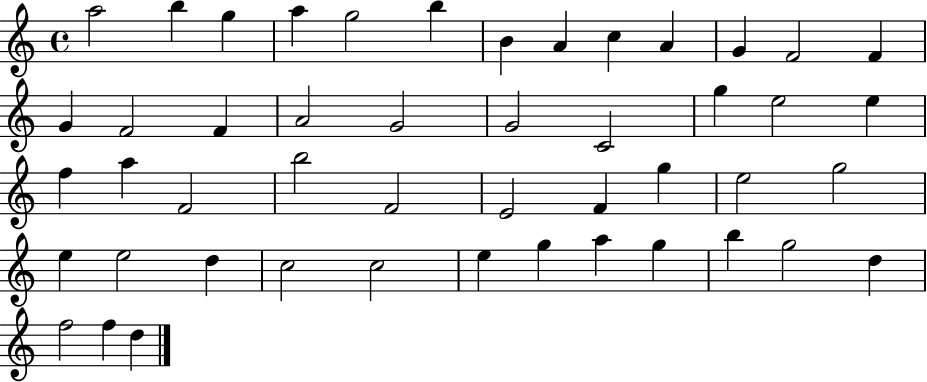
A5/h B5/q G5/q A5/q G5/h B5/q B4/q A4/q C5/q A4/q G4/q F4/h F4/q G4/q F4/h F4/q A4/h G4/h G4/h C4/h G5/q E5/h E5/q F5/q A5/q F4/h B5/h F4/h E4/h F4/q G5/q E5/h G5/h E5/q E5/h D5/q C5/h C5/h E5/q G5/q A5/q G5/q B5/q G5/h D5/q F5/h F5/q D5/q